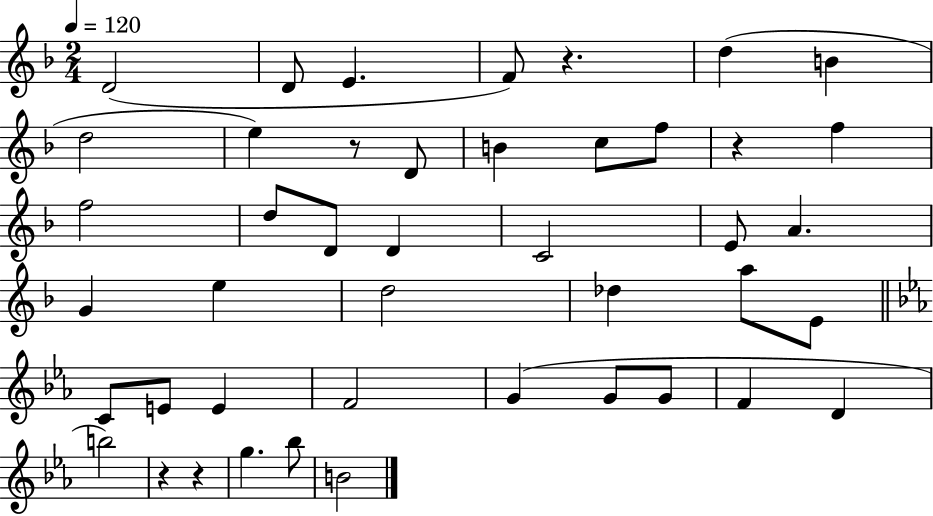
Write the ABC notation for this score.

X:1
T:
M:2/4
L:1/8
Q:1/4=120
K:F
(D4 | D E3 | F) z3 | (d2 =B2 |
d4 | e2) z D | =B2 c f | z2 f2 |
f4 | d D D2 | C4 | E A3 |
G2 e2 | d4 | _d2 a E ||
K:Eb
C =E =E2 | F4 | (G2 G G | F2 D2 |
=b4) | z2 z2 | g3 b | =B4 |]